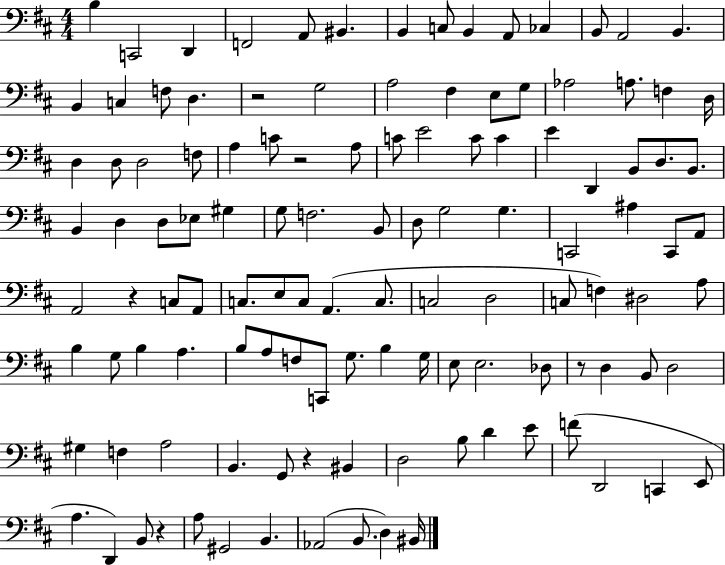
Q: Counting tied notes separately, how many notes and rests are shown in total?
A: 119